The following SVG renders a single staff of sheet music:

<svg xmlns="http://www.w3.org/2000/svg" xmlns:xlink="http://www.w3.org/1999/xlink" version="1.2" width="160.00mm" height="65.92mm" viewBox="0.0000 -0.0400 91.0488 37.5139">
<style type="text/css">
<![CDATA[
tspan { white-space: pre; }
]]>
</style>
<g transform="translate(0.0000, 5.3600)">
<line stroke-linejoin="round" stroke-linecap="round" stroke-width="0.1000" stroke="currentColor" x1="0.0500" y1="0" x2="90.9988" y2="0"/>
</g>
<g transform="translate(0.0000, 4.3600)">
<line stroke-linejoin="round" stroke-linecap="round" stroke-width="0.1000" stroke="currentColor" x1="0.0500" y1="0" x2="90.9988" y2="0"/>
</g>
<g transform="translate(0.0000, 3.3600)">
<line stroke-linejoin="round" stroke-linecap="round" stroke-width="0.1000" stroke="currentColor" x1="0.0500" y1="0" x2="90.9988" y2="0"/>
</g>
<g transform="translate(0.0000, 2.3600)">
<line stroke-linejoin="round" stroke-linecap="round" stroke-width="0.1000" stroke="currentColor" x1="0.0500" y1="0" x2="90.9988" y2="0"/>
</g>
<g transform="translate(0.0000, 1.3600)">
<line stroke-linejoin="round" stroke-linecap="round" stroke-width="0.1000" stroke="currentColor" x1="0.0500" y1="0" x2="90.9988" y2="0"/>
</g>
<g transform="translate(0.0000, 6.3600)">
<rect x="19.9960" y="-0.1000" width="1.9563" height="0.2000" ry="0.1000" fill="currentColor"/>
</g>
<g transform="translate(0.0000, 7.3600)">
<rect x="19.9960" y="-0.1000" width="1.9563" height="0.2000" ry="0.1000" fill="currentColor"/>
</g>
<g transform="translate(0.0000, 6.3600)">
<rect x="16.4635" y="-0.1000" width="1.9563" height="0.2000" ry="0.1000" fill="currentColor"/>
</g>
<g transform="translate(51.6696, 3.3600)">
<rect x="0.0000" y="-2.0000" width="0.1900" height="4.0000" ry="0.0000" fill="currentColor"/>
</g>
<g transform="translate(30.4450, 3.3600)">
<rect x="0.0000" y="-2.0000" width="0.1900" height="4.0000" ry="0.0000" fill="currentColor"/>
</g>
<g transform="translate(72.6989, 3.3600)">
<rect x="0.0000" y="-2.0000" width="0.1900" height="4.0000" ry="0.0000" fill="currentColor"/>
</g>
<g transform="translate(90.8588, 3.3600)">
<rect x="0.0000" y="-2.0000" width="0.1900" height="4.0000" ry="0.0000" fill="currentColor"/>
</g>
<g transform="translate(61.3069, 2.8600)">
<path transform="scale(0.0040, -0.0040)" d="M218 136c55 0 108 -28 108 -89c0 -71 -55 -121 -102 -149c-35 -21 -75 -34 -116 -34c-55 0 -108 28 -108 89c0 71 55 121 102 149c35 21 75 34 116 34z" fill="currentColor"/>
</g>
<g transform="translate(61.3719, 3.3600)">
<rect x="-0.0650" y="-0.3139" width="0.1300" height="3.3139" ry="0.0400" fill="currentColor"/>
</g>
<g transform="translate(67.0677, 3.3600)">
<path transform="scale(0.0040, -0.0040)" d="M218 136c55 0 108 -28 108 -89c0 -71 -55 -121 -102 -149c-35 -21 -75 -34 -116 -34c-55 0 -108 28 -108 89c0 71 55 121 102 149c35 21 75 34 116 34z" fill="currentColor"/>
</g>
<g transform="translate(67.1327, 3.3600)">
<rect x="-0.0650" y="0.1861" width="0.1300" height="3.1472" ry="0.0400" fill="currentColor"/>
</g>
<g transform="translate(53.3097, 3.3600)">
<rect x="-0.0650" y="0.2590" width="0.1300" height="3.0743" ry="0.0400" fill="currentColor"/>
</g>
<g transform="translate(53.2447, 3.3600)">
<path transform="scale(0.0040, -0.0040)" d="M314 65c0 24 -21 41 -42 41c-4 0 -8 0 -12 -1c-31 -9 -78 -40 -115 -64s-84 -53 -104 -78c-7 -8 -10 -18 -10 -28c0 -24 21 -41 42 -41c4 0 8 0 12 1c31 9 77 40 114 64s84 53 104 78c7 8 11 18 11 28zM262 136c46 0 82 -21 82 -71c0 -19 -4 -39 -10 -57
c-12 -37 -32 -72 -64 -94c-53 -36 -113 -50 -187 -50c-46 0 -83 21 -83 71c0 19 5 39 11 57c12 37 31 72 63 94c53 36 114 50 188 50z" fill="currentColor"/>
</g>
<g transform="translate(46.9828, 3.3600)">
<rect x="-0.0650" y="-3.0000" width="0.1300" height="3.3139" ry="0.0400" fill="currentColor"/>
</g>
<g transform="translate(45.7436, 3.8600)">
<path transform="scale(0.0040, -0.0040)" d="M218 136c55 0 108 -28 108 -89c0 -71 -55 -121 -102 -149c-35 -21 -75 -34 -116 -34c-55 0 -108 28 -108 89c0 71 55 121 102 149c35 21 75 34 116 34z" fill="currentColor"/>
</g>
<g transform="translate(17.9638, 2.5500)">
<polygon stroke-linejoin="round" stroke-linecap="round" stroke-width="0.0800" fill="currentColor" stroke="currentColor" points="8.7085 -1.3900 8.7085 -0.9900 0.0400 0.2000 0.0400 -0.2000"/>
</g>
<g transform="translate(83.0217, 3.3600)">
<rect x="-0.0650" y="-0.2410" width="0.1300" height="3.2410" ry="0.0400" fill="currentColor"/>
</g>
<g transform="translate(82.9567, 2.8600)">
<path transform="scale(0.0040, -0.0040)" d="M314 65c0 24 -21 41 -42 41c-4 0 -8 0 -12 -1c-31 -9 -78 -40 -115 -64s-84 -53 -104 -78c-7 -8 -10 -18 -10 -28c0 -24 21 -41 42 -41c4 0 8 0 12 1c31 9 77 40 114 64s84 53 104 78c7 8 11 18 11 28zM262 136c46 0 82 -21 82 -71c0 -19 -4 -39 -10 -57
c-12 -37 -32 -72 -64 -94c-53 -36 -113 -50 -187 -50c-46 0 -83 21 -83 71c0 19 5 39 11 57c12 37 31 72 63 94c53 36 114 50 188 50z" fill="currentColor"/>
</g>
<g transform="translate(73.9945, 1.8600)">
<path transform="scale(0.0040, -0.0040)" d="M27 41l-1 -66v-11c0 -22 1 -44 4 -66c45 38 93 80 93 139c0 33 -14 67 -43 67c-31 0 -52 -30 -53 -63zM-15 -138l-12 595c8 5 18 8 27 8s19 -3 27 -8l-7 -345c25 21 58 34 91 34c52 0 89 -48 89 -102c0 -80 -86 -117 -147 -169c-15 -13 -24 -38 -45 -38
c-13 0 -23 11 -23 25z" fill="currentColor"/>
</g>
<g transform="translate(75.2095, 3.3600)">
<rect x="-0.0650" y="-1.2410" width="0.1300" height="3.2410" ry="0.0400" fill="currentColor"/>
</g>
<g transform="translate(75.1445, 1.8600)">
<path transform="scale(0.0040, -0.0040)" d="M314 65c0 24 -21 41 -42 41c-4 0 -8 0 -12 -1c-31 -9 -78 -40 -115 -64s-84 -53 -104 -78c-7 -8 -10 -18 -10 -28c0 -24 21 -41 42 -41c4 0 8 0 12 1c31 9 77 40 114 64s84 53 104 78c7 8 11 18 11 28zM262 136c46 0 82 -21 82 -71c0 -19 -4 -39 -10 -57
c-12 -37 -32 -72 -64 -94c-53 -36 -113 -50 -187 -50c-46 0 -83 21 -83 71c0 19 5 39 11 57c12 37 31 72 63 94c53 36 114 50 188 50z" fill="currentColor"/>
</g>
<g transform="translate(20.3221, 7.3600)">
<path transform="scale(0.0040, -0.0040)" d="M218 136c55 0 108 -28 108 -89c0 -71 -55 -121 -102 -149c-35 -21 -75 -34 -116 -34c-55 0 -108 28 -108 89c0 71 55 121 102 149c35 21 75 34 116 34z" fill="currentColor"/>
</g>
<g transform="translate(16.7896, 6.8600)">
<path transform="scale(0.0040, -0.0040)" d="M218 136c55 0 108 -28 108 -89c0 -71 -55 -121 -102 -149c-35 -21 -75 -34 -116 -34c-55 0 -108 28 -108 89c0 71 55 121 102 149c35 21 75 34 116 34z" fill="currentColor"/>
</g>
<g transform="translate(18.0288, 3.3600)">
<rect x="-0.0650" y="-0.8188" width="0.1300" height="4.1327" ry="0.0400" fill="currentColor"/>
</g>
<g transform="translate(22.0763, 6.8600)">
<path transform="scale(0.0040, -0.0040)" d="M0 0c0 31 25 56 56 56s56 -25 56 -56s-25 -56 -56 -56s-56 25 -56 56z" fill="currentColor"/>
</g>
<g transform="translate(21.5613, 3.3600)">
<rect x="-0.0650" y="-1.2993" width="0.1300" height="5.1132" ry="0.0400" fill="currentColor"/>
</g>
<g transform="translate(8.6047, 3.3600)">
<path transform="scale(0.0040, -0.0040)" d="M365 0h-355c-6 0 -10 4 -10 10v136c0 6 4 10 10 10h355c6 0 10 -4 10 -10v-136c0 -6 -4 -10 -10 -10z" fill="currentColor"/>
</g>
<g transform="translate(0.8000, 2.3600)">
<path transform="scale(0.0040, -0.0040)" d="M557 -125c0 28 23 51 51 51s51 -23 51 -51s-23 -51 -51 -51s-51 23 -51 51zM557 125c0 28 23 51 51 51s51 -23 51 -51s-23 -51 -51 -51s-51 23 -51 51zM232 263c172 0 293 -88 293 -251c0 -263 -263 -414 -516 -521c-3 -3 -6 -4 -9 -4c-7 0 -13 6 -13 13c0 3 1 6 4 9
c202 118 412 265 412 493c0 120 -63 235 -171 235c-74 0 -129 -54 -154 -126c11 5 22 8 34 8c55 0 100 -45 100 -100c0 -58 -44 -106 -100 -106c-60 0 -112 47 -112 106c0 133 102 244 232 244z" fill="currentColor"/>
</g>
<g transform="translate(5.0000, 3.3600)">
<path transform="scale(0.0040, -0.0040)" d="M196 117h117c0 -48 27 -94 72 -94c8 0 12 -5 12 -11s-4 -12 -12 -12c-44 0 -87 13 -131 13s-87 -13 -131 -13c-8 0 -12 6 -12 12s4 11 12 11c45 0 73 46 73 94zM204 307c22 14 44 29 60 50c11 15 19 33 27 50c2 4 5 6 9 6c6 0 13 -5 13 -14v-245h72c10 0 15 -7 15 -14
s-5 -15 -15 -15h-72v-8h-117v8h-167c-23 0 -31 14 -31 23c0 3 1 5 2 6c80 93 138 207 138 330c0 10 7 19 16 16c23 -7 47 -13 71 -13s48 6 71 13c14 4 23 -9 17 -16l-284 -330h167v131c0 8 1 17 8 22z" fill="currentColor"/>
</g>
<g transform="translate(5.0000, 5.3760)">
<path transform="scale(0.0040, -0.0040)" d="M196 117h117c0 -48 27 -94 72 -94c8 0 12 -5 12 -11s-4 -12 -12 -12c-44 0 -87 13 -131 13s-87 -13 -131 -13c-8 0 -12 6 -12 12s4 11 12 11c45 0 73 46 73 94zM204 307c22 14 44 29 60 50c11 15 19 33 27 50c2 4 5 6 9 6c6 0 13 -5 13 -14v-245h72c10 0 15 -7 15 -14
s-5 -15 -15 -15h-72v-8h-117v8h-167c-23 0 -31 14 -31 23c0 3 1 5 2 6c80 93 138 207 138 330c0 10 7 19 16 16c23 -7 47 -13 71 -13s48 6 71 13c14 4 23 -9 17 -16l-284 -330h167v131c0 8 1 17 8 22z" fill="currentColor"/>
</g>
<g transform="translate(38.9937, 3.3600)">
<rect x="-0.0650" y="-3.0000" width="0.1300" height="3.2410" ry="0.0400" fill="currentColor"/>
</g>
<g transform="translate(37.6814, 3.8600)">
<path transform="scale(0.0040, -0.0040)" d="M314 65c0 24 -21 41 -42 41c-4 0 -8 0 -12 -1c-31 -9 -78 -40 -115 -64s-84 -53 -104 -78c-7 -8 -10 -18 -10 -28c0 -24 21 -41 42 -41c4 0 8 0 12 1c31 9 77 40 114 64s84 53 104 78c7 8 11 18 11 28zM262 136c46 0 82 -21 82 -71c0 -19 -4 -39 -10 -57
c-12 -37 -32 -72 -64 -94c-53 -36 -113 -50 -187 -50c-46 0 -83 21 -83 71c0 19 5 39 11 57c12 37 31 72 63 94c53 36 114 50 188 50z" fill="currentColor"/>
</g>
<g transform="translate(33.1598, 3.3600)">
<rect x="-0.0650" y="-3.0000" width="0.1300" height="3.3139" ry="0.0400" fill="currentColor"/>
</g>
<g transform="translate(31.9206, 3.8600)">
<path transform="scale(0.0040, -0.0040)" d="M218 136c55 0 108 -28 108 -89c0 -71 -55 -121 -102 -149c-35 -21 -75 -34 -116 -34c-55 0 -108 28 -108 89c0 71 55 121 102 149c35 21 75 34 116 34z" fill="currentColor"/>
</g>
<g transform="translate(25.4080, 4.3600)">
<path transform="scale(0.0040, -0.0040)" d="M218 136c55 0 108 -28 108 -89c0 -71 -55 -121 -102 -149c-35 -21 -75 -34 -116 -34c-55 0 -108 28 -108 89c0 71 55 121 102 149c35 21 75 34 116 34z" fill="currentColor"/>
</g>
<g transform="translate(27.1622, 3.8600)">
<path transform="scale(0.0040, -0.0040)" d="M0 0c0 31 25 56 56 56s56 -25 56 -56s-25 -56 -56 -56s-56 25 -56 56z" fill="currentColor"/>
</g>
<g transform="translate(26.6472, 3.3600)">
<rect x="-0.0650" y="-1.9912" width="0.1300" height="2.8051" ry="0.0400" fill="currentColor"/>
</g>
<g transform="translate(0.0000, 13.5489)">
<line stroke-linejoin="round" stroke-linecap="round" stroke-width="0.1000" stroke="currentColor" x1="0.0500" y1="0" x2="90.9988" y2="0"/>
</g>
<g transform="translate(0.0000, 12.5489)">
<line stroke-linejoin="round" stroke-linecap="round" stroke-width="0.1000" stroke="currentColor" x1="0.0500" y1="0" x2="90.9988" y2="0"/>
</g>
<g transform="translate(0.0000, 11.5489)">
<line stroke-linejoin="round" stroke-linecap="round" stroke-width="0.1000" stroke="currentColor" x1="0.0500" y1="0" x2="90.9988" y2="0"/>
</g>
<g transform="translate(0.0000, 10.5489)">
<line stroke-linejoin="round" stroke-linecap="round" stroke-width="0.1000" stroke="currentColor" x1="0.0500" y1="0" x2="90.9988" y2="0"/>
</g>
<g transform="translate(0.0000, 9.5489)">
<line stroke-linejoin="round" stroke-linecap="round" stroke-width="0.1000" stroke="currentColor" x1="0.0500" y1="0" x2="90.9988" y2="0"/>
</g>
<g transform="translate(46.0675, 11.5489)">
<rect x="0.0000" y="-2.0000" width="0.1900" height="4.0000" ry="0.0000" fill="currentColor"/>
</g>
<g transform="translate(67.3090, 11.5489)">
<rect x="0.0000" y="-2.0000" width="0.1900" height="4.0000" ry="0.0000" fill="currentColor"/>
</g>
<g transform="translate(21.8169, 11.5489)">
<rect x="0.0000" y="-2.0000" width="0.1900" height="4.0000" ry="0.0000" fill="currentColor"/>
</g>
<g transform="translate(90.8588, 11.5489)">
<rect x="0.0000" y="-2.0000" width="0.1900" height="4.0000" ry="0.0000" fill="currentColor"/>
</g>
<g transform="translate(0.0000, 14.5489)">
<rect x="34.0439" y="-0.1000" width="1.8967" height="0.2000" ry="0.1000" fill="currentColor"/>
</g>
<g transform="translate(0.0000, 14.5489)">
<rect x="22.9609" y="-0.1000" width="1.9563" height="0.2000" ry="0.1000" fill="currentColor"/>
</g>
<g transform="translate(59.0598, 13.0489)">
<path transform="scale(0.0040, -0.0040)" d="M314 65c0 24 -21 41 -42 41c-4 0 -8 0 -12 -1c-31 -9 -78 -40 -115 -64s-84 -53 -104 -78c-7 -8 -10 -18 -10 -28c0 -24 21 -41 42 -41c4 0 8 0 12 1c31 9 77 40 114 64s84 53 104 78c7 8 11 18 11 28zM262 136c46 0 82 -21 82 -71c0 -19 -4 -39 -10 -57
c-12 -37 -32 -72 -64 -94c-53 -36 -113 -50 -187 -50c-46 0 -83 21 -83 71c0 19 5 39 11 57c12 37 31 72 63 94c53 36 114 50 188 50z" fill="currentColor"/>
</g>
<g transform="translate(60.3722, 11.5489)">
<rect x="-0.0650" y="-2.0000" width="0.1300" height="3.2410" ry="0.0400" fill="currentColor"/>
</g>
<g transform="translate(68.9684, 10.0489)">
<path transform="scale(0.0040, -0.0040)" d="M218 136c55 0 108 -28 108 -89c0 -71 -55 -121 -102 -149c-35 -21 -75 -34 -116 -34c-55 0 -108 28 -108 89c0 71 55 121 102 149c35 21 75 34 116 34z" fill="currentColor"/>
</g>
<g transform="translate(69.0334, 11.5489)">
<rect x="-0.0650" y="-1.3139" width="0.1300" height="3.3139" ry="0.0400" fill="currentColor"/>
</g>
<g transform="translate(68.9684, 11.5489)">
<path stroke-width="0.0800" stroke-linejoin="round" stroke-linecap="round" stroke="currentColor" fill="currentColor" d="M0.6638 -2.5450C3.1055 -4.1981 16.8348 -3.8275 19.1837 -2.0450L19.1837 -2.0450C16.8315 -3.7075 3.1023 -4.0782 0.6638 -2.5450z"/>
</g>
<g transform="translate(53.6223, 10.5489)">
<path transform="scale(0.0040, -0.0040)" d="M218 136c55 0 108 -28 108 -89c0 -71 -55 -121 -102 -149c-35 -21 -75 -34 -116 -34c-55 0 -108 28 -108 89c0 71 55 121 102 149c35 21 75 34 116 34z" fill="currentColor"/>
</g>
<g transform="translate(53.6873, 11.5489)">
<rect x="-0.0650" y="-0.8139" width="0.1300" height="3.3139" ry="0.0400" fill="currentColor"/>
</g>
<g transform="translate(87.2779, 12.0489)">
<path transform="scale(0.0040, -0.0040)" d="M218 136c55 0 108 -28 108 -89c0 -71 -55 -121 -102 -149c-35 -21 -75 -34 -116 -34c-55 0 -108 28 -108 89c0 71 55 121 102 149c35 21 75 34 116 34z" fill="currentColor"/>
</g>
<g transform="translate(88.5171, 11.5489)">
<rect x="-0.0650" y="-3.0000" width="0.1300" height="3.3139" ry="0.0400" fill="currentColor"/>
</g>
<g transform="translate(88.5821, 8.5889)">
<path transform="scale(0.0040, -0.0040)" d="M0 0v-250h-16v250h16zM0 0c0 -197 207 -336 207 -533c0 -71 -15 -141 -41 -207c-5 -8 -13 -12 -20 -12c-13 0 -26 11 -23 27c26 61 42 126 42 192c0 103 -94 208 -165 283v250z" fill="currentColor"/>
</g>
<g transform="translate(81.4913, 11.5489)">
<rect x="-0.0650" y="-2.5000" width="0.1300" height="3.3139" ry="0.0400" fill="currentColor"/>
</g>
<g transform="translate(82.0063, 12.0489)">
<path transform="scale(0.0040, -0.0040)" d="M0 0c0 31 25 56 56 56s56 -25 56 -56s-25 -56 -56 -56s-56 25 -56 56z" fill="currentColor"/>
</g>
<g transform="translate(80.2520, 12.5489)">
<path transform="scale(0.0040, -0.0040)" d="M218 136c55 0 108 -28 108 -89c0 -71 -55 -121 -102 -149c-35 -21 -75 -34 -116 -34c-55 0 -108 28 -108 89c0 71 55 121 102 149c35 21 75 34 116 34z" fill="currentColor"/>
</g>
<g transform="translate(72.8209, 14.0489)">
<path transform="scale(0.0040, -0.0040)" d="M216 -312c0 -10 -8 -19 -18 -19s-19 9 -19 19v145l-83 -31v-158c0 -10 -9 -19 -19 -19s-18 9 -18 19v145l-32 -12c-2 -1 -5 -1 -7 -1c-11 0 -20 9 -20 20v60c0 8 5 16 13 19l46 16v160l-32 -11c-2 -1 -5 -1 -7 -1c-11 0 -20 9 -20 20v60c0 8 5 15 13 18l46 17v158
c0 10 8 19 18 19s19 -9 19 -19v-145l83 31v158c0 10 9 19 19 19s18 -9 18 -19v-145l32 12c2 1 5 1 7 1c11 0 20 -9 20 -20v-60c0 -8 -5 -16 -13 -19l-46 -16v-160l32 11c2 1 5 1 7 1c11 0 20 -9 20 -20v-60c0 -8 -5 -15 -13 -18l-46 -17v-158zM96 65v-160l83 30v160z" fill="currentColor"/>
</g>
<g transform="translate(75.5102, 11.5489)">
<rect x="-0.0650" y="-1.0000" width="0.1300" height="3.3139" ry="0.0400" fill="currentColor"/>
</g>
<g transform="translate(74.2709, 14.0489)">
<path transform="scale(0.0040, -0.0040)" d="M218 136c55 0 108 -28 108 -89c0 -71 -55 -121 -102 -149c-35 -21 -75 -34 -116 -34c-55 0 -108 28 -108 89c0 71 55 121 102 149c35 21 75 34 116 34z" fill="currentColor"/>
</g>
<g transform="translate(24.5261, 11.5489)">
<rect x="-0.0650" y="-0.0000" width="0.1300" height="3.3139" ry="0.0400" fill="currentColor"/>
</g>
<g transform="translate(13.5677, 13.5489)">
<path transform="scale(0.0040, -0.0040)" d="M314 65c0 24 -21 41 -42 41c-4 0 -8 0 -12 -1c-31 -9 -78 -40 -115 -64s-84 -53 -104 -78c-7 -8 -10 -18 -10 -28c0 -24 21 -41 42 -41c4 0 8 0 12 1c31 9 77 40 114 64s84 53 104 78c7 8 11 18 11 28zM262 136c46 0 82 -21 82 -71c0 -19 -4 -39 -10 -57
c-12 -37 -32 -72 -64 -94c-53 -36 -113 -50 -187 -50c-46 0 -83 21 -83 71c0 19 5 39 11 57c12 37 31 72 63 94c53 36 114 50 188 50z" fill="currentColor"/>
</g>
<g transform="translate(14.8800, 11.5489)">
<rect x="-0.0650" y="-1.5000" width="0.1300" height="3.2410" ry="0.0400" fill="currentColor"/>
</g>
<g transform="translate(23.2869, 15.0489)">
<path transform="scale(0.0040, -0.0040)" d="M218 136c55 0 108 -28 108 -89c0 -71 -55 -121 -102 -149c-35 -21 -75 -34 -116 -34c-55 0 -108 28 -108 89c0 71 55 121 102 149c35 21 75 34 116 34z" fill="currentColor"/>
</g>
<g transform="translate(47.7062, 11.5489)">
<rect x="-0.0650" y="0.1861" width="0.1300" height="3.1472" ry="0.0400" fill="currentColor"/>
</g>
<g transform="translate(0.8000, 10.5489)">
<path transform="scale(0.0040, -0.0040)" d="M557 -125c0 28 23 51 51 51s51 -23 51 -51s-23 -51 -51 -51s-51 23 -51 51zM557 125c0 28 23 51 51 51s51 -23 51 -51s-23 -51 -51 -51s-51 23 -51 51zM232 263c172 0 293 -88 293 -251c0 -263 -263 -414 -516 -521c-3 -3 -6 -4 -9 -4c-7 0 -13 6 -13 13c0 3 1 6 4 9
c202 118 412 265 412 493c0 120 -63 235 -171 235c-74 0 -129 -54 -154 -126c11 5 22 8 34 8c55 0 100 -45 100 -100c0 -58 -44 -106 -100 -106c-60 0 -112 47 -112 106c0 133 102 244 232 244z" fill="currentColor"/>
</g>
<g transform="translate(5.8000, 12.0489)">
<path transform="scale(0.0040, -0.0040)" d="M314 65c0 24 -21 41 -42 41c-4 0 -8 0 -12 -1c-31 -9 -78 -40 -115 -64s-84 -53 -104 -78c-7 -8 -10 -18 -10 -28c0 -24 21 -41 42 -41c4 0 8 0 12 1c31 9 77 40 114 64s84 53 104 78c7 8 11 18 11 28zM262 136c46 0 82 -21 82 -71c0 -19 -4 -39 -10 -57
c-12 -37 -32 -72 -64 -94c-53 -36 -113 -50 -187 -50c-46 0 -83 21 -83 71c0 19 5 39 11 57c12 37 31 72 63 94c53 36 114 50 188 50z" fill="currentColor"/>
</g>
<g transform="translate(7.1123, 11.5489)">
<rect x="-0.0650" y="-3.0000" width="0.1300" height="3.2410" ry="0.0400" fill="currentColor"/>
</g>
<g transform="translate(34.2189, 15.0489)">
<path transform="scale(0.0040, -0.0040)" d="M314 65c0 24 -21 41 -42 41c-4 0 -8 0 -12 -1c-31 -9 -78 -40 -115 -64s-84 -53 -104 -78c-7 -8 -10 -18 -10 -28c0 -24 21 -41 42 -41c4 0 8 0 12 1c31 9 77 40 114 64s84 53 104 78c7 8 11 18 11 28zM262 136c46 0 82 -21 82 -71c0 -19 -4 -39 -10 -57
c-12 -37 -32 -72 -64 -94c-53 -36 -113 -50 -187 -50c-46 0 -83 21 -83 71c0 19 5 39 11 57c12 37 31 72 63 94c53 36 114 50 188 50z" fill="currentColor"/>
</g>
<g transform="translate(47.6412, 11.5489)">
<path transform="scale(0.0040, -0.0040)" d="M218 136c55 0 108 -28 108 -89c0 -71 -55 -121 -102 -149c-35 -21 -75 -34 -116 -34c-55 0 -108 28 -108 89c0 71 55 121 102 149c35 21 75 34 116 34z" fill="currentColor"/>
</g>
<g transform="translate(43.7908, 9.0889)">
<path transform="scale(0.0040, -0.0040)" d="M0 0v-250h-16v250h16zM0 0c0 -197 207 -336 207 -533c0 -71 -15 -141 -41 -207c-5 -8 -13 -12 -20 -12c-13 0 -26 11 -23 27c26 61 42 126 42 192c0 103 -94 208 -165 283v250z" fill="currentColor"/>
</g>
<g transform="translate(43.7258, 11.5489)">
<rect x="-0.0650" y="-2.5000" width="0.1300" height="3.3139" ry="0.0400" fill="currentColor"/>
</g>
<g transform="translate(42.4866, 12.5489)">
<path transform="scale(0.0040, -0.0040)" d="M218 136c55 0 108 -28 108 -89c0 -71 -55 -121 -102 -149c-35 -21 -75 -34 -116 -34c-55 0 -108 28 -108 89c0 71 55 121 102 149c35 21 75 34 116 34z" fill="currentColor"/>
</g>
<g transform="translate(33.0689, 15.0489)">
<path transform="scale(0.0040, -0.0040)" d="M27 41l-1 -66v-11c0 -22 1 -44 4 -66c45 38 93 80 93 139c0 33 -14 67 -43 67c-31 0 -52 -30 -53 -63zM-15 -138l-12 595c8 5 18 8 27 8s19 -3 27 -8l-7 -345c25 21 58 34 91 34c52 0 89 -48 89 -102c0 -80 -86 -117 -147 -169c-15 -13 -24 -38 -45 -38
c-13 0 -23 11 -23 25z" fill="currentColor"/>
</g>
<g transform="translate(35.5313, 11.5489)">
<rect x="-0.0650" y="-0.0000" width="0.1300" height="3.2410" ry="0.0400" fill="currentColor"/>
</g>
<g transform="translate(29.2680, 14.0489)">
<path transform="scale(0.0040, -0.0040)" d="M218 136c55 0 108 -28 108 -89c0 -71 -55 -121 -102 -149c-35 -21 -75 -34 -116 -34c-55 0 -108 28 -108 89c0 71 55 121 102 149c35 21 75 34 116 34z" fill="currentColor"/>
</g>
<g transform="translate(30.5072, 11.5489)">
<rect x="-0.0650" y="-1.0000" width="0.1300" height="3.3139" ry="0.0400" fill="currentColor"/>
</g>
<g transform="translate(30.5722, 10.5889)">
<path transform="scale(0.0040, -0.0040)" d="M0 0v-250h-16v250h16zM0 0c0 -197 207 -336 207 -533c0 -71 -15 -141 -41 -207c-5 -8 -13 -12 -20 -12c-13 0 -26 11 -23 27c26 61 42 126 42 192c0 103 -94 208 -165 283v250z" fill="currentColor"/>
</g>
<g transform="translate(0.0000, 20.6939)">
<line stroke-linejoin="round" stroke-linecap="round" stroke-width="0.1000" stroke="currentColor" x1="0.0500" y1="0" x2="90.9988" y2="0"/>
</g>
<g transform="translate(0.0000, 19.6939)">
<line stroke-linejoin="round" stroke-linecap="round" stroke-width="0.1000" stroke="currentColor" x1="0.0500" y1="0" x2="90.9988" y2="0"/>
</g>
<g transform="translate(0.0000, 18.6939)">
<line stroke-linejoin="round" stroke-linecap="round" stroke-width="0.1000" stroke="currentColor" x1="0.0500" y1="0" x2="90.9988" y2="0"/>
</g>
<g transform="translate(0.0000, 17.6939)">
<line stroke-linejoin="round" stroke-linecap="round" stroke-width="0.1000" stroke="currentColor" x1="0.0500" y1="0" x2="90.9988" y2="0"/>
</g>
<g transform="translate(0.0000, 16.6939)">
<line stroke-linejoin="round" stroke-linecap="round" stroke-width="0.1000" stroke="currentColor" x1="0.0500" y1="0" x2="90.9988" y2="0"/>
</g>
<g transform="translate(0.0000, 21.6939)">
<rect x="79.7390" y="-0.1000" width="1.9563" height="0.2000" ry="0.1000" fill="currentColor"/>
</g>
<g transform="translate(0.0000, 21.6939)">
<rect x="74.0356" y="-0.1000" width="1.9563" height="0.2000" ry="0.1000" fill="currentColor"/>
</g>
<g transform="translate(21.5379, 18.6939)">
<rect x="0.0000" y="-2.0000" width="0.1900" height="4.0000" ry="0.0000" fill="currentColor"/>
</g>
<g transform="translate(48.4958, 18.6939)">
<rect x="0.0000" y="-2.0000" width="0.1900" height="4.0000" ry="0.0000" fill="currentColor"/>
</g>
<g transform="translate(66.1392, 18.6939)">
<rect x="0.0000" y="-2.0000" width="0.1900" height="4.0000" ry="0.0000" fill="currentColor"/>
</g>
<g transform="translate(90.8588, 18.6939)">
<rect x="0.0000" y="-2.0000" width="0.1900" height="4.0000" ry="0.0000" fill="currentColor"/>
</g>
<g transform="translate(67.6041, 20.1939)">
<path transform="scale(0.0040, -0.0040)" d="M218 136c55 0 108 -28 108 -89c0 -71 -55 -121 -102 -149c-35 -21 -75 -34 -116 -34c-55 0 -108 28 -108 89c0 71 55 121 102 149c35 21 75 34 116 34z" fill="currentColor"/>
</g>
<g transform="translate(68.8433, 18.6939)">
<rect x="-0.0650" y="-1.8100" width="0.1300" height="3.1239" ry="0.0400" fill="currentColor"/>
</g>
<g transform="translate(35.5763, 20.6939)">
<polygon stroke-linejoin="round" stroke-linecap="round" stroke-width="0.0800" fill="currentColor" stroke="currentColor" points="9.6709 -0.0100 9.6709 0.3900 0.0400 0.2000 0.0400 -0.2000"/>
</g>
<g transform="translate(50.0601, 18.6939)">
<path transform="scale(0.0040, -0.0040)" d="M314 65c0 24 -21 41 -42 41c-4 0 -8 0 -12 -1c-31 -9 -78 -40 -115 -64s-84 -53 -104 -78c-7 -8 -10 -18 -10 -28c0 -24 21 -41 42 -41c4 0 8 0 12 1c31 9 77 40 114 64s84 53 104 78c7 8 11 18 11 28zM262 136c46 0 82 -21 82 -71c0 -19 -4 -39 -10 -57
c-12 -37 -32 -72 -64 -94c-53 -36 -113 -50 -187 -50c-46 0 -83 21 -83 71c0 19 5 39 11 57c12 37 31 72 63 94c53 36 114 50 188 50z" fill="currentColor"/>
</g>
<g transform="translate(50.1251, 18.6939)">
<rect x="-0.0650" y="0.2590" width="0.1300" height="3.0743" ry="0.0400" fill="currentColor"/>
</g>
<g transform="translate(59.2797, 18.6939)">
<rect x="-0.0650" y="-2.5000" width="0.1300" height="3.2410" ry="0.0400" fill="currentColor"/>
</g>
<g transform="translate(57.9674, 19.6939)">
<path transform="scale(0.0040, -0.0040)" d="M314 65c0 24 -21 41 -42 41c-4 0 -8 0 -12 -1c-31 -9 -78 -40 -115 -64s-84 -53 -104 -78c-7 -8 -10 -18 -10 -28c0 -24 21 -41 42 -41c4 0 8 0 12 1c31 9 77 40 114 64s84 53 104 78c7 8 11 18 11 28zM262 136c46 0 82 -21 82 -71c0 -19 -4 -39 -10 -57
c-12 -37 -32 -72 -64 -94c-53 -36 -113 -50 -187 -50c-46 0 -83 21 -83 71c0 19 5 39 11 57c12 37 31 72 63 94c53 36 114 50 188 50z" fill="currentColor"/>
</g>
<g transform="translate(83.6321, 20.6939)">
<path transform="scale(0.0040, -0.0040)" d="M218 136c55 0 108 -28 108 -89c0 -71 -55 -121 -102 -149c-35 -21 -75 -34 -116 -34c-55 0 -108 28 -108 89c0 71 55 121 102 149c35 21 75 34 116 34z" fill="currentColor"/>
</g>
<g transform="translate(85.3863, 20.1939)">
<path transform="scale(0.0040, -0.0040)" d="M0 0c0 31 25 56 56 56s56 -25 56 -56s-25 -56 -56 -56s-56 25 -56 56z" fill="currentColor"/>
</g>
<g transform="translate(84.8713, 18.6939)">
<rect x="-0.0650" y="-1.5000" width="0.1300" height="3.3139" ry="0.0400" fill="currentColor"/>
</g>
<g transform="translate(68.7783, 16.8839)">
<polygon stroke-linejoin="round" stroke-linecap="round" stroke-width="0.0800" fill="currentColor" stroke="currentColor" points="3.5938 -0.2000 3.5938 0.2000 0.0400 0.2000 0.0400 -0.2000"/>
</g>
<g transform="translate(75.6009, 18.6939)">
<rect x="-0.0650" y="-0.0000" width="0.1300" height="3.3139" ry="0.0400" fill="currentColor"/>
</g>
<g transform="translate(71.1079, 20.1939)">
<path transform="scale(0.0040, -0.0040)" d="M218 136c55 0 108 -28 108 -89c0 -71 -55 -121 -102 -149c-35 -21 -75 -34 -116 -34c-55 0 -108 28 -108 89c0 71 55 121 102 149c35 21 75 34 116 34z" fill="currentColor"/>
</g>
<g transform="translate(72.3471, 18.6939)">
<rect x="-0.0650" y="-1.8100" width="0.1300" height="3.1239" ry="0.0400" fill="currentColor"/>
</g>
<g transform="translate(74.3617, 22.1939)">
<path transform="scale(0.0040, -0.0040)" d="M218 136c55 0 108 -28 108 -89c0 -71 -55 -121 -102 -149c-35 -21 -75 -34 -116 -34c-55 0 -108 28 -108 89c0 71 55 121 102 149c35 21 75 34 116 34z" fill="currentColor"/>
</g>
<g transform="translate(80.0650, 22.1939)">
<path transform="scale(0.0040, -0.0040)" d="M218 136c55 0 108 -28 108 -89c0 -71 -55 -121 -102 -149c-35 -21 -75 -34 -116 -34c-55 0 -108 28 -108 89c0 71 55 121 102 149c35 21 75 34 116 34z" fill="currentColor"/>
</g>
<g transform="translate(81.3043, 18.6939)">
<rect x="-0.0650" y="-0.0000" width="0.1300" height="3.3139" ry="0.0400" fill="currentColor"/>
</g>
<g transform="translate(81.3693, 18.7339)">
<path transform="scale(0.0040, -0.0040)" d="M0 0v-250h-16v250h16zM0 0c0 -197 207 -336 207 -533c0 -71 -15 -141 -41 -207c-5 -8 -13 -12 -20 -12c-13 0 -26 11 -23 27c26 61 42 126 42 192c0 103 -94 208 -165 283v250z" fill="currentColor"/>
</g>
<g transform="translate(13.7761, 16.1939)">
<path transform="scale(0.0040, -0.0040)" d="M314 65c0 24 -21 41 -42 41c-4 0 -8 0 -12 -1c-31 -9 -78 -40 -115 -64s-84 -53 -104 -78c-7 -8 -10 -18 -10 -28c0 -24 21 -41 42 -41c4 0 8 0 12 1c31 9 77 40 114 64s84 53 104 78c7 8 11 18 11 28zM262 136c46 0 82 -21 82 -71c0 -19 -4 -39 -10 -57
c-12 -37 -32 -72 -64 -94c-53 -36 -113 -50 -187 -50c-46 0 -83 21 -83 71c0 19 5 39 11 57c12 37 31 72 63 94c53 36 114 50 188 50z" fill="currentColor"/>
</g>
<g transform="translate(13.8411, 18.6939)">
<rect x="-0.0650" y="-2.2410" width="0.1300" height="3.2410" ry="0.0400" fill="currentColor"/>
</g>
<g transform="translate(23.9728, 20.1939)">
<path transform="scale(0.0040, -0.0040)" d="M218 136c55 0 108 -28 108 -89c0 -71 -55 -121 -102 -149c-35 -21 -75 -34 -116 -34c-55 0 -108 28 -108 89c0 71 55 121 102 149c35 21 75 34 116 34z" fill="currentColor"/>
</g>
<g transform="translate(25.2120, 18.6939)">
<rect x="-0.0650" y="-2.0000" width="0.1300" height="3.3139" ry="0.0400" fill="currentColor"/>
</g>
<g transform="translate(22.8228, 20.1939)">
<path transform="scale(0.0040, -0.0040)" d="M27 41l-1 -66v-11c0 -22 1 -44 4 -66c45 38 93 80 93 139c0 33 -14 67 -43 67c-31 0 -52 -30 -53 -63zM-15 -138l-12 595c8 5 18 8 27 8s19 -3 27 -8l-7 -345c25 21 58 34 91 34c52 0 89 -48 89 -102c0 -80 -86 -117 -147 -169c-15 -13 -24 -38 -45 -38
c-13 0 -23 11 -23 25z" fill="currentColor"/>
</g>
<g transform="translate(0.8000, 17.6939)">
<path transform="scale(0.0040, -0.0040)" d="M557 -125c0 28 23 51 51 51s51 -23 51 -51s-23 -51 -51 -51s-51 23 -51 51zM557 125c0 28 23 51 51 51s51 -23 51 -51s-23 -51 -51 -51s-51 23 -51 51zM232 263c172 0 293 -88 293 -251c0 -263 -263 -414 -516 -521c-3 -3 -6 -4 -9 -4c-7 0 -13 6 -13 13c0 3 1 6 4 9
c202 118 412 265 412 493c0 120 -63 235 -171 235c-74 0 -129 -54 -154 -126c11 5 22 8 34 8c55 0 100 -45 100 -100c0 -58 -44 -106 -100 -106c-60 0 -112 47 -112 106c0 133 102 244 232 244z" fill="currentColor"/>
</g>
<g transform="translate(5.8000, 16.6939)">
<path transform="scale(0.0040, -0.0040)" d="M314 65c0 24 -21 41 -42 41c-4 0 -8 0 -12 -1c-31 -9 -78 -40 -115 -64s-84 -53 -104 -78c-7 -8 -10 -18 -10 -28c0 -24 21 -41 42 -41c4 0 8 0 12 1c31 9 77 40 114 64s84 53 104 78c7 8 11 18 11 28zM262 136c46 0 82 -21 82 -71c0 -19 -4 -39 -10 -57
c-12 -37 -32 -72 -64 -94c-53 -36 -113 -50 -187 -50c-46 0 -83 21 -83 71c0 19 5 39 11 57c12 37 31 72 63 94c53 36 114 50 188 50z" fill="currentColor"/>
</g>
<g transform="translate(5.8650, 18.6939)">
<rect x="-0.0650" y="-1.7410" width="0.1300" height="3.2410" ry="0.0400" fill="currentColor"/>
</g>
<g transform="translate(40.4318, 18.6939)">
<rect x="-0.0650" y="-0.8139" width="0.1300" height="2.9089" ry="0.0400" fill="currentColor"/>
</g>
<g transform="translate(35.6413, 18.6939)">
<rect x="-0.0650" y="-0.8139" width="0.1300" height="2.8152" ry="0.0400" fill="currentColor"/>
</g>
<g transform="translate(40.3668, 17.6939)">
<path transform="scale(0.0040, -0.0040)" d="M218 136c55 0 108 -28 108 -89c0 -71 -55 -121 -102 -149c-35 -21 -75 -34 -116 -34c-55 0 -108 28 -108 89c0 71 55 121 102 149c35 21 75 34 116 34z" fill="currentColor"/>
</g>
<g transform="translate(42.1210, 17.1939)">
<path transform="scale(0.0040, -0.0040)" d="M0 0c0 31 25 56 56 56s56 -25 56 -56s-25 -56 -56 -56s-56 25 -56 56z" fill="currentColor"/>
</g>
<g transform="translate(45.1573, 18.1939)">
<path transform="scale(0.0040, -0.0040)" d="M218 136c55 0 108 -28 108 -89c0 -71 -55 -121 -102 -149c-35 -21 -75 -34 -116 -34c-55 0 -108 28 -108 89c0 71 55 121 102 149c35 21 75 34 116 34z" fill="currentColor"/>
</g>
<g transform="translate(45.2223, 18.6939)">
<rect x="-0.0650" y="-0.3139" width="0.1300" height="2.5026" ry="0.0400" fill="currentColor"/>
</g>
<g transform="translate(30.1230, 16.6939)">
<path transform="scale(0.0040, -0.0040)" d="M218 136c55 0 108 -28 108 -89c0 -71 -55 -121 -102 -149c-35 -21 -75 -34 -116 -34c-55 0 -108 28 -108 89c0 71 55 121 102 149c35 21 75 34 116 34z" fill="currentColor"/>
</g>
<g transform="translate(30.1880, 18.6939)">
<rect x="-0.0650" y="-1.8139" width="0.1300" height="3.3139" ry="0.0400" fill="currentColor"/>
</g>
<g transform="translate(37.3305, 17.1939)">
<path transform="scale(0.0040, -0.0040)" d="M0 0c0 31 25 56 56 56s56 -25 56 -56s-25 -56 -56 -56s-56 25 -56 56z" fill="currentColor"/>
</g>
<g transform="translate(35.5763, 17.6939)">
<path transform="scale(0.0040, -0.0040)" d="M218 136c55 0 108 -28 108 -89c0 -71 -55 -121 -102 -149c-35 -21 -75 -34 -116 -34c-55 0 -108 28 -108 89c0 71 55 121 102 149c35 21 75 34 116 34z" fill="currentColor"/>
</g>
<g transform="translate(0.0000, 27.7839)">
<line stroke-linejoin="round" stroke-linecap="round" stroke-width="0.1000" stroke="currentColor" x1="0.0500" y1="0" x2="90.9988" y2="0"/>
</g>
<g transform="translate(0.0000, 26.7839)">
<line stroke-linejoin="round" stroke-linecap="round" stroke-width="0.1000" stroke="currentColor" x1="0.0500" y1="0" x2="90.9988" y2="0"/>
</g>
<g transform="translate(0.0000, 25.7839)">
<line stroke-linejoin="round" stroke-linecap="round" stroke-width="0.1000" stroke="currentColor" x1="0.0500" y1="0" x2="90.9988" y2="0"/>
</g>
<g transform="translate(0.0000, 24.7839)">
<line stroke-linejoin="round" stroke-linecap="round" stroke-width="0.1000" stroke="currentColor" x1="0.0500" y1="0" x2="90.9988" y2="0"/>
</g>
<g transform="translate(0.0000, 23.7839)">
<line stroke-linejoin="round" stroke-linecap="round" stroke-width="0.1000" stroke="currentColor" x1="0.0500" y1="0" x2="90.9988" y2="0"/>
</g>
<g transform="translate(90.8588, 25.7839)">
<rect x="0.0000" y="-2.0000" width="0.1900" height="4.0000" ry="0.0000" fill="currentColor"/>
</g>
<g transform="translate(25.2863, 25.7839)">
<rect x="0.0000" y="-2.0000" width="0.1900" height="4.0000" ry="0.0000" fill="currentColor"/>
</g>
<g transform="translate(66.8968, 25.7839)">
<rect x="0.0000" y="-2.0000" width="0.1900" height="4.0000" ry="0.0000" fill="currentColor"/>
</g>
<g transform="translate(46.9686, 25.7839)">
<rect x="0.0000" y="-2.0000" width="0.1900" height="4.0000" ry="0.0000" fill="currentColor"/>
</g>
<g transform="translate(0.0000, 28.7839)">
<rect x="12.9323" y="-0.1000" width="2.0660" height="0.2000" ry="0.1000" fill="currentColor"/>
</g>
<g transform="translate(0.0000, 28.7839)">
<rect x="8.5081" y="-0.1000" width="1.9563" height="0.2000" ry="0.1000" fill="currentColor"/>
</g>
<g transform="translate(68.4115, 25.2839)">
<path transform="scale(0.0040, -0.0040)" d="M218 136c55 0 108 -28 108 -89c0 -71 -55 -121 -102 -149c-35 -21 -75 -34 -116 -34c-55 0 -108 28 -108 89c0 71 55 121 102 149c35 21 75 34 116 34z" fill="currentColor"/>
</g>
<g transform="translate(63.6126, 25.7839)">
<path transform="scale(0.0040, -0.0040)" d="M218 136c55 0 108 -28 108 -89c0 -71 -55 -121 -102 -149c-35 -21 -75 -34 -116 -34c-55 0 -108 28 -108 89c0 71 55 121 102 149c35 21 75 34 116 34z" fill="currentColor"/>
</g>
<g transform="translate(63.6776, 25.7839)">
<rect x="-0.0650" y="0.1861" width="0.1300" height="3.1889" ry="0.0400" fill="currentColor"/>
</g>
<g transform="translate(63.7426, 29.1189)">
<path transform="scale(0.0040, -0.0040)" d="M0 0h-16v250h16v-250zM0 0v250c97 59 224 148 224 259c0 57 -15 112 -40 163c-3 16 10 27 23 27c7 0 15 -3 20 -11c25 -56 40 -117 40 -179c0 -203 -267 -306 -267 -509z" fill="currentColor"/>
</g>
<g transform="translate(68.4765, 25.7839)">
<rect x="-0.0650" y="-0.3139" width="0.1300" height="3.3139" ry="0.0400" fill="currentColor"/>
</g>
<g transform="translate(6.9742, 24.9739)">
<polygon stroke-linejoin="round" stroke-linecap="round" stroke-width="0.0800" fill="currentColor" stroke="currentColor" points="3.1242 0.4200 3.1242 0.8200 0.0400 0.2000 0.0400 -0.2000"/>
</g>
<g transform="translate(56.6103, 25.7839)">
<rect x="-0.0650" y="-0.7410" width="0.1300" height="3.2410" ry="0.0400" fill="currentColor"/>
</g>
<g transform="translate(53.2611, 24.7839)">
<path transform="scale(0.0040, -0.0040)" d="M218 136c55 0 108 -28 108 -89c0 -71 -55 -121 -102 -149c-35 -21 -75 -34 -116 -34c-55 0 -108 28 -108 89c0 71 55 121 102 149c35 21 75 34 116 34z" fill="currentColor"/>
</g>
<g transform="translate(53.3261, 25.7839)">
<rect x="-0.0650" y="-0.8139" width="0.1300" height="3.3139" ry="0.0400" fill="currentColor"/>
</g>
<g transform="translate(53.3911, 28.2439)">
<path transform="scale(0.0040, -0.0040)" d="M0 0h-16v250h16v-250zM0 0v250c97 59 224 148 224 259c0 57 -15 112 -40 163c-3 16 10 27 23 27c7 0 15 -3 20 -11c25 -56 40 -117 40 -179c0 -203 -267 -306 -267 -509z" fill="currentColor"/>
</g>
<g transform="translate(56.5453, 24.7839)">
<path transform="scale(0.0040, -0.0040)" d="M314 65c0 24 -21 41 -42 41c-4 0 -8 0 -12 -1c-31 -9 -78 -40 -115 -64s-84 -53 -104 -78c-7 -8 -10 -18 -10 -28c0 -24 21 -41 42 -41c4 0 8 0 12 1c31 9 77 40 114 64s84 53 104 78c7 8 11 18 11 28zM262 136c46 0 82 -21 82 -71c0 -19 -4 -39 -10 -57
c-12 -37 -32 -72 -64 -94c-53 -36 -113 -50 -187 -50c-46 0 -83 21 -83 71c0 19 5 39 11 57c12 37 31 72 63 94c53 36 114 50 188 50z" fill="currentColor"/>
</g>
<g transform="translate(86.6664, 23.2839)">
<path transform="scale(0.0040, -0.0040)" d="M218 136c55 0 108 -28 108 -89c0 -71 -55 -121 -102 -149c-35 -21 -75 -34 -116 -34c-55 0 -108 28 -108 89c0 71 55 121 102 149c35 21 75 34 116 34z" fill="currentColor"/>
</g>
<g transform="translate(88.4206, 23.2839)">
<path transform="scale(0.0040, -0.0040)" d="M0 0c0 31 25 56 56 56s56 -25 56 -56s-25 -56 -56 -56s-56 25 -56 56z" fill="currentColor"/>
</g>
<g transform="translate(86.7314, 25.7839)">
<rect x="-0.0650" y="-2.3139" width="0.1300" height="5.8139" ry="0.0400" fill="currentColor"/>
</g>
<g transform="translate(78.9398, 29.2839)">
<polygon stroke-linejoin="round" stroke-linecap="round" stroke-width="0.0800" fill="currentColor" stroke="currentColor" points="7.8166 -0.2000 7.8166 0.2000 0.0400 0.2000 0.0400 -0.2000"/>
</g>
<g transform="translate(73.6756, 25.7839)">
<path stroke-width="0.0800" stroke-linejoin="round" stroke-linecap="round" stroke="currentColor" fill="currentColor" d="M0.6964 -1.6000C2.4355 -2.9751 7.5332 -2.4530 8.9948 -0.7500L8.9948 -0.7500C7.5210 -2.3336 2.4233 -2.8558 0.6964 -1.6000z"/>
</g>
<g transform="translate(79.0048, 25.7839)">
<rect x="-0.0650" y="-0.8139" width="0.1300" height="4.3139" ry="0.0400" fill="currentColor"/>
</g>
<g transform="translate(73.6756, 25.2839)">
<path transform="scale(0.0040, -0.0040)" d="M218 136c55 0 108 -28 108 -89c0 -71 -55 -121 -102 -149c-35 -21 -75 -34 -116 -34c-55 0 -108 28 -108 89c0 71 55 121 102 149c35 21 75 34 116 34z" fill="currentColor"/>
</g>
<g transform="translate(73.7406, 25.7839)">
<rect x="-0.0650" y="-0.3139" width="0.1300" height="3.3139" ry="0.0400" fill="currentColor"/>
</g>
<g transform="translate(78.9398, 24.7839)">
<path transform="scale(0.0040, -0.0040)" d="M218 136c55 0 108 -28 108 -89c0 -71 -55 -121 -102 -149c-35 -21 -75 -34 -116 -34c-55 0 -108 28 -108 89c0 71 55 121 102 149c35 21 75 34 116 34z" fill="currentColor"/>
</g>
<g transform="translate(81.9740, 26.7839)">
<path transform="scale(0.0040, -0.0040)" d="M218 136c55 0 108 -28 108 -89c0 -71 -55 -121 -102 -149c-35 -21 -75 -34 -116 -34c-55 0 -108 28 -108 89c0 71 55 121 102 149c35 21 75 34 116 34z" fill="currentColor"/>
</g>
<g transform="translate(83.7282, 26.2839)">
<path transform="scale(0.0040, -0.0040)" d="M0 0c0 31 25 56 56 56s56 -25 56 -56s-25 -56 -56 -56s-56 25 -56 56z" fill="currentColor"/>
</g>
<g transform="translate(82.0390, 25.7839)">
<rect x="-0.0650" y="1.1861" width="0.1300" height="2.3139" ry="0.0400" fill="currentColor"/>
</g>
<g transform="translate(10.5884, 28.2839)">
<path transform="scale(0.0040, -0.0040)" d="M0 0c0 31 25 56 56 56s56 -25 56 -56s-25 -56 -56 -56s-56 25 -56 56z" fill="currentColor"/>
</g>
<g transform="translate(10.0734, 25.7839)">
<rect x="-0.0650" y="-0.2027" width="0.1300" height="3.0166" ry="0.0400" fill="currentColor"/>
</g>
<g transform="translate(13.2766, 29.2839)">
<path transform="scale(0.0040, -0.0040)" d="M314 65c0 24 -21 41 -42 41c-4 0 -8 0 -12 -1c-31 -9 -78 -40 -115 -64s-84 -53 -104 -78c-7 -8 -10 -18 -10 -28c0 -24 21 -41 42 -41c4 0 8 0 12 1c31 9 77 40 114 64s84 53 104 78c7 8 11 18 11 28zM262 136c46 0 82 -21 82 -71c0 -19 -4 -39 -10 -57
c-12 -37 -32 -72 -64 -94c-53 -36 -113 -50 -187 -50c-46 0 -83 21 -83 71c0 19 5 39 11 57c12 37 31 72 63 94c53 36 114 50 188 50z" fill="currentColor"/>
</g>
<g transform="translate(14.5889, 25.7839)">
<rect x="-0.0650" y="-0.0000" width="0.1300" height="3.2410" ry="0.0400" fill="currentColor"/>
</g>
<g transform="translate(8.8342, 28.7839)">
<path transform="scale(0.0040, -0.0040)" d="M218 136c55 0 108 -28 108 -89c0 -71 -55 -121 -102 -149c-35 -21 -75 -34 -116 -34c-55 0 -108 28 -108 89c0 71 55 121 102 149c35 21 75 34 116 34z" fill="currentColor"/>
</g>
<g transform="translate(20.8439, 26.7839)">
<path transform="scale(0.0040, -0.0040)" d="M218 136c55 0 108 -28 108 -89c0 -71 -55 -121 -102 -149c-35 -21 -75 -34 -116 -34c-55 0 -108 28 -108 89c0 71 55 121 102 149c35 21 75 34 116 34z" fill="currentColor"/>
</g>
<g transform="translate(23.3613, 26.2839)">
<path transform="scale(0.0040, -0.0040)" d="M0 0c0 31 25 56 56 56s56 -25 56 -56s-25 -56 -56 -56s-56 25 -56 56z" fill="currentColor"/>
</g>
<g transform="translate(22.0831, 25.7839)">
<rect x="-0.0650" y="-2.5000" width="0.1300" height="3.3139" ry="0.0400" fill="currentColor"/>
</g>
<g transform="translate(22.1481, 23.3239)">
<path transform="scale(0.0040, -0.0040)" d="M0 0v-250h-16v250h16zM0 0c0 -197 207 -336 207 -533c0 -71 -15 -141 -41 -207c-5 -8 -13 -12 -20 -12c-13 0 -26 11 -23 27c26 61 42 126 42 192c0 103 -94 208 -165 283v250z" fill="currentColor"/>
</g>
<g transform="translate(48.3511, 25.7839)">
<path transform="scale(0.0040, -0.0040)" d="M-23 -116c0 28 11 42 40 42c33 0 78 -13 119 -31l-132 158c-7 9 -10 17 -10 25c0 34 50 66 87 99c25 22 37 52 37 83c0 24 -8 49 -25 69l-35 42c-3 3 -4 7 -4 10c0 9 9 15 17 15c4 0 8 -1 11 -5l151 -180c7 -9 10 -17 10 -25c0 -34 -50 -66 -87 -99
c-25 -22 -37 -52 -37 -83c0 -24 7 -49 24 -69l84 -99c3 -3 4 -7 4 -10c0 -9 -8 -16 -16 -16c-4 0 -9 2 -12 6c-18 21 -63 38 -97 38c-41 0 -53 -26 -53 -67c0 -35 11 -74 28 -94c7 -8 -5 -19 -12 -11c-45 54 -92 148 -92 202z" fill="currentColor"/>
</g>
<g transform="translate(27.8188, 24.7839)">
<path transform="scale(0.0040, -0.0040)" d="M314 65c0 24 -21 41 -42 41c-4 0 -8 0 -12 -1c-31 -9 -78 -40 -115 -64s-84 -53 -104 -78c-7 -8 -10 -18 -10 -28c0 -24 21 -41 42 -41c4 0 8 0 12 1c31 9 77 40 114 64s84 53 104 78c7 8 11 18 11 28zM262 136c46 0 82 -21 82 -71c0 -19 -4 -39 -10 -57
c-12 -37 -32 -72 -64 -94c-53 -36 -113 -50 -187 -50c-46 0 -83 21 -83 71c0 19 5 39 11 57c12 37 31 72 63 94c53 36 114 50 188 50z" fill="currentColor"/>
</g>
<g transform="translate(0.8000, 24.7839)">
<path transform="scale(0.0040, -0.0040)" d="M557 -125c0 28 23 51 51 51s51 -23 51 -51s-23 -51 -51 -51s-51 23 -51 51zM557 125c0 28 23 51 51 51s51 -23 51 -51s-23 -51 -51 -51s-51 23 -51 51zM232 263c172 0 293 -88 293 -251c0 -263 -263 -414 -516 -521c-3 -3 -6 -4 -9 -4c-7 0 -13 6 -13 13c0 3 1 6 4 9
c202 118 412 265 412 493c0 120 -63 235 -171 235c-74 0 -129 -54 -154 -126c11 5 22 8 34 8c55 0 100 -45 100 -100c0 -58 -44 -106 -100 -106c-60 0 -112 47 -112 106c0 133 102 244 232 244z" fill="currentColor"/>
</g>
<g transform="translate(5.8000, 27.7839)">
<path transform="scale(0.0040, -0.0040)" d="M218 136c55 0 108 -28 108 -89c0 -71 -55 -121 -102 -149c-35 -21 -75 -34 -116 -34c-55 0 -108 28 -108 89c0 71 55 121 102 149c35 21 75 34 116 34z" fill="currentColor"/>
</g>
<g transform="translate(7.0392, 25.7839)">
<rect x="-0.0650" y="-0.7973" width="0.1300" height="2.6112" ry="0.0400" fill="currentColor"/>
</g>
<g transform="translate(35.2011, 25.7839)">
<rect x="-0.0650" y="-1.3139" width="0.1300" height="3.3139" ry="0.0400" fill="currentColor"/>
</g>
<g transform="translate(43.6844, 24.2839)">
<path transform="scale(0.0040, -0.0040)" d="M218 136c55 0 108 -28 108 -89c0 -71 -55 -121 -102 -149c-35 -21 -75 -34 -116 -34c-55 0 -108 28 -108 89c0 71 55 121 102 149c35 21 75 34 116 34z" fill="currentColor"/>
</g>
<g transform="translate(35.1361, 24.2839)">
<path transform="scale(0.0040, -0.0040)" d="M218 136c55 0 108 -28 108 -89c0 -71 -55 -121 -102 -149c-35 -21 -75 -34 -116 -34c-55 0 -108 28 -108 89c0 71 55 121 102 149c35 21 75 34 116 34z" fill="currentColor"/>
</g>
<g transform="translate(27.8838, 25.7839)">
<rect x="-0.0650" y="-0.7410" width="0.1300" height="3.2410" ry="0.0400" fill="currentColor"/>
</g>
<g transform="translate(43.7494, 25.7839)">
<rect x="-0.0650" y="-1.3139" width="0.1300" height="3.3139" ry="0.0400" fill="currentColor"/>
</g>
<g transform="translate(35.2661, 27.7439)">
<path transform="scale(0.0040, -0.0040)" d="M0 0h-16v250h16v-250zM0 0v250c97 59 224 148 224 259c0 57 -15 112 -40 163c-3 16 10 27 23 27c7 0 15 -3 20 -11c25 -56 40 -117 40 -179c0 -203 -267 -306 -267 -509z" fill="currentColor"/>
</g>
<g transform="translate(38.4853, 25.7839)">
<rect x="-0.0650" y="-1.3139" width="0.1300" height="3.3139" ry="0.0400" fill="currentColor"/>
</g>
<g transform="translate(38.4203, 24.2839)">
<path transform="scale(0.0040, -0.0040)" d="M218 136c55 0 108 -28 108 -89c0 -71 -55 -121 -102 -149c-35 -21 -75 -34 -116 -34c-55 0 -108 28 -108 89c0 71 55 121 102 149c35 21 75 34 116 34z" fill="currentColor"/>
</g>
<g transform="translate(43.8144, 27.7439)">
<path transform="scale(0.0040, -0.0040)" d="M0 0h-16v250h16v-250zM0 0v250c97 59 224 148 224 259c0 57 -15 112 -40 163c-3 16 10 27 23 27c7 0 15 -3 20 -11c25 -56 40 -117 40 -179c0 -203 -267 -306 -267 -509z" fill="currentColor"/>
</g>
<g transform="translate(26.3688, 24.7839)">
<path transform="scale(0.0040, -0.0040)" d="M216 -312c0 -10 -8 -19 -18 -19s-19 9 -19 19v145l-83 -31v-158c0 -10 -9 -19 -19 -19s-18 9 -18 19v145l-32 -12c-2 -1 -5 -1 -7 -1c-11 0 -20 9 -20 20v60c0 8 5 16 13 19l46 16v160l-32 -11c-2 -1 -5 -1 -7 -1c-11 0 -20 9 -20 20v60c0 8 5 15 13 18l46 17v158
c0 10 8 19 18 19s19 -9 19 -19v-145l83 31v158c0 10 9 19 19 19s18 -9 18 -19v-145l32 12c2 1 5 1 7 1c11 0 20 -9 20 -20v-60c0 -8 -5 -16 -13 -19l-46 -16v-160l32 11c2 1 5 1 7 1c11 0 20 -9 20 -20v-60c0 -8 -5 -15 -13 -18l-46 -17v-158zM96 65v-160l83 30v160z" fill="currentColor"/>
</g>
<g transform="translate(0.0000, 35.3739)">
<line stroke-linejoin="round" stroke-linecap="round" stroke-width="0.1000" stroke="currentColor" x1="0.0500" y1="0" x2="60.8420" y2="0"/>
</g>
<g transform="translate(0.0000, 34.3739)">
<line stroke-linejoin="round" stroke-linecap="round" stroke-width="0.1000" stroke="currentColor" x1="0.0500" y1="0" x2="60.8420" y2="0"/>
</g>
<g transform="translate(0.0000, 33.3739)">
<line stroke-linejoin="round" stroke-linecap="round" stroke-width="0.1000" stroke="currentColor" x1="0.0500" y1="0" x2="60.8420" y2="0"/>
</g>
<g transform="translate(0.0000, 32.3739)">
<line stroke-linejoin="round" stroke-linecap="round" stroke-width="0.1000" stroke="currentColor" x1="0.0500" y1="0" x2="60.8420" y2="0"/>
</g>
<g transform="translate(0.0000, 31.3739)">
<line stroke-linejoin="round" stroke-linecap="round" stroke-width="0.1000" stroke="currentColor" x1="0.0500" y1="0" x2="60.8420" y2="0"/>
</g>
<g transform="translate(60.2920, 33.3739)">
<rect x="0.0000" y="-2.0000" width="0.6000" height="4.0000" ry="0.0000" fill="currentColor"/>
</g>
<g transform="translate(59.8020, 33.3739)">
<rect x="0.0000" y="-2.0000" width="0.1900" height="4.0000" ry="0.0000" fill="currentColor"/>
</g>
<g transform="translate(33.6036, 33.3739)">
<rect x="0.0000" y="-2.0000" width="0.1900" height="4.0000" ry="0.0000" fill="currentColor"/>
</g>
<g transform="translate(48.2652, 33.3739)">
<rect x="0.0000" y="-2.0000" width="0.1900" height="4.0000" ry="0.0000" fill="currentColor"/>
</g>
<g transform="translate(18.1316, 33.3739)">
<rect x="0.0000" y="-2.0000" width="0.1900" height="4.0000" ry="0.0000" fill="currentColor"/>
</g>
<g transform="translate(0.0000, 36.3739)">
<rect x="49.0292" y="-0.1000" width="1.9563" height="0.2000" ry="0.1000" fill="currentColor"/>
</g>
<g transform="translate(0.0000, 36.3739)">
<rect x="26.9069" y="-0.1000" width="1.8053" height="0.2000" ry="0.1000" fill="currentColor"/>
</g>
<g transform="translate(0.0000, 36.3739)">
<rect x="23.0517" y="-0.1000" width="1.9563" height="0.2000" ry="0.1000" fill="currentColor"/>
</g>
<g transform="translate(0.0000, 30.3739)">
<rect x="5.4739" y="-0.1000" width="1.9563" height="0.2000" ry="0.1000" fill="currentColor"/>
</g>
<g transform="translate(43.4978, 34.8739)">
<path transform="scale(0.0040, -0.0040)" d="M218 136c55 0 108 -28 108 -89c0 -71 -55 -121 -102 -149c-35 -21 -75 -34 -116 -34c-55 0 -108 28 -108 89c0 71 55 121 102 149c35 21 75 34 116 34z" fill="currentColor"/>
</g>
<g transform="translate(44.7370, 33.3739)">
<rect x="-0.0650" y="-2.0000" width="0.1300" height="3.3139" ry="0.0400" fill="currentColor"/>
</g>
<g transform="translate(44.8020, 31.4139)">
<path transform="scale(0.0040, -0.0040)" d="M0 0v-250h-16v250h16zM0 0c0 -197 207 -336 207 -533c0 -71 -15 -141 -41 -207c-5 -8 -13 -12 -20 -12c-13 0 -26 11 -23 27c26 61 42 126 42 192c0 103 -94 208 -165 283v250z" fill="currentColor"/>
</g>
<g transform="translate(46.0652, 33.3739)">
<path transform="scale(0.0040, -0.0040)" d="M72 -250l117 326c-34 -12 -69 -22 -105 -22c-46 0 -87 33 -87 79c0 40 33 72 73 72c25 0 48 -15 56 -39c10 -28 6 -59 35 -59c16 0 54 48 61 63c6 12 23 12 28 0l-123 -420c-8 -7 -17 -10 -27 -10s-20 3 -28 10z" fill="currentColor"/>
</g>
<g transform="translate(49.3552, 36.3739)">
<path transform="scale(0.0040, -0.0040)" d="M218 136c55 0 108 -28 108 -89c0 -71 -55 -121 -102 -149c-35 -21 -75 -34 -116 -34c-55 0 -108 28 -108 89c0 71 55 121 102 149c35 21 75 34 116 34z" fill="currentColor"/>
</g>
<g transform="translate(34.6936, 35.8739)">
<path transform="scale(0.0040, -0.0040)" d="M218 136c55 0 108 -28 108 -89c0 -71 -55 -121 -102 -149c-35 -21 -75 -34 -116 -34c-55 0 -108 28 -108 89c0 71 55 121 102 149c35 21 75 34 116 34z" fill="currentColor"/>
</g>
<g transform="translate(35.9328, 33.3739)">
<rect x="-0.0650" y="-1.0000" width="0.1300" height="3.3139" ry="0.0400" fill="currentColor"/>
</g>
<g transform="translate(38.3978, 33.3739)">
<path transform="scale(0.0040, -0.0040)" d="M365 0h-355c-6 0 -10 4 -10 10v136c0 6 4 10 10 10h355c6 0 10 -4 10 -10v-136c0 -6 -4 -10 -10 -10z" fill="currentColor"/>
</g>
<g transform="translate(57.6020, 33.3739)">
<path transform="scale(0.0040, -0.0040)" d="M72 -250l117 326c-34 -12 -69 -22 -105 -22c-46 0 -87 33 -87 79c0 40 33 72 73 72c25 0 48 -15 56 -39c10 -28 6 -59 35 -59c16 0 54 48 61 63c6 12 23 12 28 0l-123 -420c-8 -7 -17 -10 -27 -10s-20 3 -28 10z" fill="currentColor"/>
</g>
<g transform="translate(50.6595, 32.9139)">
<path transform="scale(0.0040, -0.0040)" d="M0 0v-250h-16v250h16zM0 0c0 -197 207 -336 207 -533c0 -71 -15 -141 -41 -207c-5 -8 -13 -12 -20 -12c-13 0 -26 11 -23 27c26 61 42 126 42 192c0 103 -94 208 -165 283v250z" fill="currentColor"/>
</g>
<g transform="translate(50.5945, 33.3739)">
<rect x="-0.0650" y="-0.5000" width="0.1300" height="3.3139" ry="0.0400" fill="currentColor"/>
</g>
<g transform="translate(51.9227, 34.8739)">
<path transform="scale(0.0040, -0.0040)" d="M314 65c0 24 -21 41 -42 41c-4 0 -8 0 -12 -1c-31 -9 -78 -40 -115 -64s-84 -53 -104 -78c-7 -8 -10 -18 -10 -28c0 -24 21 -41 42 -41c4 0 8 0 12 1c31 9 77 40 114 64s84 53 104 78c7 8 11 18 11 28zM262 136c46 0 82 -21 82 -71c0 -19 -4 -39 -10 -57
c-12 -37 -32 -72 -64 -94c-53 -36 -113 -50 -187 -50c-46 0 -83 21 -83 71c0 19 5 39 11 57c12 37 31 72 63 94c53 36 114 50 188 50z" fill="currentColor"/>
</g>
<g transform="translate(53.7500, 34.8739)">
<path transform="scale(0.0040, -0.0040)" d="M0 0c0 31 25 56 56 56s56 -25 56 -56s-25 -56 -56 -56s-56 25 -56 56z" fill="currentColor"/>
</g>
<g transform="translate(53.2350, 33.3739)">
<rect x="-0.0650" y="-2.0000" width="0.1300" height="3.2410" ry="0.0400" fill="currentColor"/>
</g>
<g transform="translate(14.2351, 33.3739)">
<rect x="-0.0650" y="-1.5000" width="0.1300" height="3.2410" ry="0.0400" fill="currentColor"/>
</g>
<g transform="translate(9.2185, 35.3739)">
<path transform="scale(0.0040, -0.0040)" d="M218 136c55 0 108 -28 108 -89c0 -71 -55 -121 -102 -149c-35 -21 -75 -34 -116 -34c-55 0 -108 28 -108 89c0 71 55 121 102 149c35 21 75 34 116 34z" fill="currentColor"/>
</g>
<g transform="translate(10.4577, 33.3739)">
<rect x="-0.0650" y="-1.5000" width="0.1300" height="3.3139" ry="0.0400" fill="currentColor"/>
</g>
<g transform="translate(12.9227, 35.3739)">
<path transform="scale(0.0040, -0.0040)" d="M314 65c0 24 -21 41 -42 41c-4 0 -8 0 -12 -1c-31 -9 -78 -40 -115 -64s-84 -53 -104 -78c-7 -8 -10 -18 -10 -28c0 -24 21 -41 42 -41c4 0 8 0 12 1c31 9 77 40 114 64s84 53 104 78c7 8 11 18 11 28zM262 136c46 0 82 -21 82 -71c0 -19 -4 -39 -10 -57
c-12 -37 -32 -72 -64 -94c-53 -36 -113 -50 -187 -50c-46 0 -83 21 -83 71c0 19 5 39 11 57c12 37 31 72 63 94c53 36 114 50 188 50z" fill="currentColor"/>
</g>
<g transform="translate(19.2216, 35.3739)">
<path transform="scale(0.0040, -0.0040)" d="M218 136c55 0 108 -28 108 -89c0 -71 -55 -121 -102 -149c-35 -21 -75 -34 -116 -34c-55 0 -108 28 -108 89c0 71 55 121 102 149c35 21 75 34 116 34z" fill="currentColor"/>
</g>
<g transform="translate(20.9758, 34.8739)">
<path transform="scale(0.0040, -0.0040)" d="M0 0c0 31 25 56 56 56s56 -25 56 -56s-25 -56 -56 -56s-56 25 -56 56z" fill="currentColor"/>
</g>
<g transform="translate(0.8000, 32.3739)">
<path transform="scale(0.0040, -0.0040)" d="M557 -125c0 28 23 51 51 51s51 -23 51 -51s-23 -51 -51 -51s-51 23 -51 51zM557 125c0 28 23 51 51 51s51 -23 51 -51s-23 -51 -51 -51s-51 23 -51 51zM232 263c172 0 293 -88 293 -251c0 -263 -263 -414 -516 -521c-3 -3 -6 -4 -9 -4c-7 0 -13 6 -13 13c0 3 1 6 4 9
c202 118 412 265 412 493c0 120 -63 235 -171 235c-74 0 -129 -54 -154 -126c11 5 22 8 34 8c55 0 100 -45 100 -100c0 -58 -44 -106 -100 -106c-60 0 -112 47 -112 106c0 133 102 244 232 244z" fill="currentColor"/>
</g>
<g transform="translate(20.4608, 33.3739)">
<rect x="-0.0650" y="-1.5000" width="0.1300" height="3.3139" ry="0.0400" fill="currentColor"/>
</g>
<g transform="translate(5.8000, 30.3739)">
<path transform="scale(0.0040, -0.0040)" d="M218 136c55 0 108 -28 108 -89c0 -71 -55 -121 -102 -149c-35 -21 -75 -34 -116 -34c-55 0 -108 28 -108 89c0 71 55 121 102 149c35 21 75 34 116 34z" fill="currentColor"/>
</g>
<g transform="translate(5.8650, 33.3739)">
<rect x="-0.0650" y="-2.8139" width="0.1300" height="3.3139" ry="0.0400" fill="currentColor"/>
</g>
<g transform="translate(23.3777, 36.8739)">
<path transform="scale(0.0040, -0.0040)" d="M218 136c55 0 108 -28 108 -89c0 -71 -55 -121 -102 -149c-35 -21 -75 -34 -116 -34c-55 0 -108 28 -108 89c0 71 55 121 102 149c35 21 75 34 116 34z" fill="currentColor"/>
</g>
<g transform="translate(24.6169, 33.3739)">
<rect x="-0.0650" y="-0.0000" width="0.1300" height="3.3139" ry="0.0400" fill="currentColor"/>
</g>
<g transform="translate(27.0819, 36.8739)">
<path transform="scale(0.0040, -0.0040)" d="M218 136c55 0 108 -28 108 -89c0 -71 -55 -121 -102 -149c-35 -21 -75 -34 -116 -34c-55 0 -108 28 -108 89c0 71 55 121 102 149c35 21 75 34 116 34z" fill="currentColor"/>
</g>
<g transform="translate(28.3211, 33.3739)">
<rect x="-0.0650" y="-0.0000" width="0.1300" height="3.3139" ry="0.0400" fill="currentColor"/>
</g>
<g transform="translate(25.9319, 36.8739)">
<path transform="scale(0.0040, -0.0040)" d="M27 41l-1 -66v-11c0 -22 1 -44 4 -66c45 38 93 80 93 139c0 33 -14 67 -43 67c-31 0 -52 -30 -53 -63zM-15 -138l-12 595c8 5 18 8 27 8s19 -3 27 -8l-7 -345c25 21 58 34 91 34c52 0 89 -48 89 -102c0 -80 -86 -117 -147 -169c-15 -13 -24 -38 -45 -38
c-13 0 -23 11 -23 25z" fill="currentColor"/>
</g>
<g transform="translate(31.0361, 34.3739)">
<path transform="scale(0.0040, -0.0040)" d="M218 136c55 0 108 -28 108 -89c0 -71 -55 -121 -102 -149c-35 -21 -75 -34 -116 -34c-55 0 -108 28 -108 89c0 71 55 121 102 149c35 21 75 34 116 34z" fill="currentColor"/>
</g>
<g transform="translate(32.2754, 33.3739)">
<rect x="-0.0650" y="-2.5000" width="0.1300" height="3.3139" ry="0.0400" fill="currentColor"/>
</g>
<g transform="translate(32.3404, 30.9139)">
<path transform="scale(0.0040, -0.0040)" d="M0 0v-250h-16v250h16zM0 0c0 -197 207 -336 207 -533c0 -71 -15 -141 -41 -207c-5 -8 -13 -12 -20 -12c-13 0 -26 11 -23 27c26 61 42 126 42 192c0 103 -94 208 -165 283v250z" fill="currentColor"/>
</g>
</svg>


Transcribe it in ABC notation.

X:1
T:
M:4/4
L:1/8
K:C clef=bass
z4 D,, C,,3/2 B,,3/2 | C,2 C,4 C,2 | D,4 E,2 D,2 | _G,4 E,4 |
C,4 G,,4 | D,,2 F,, _D,,4 B,, | D,2 F,2 A,,4 | (G,2 ^F,,2 B,,3 C,) |
A,4 B,4 | _A,,2 =A,2 F,3/2 F,3/2 E, | D,4 B,,4 | A,, A,, D,,2 D,, G,,3 |
G,, E,,3/2 D,,4 B,,3/2 | ^F,4 G, G,2 G, | z2 F, F,4 D, | E,2 (E,2 F, B,,3/2) B,3/2 |
C2 G,,2 G,,4 | G,,3 D,,2 _D,,2 B,, | F,,2 z4 A,, z | E,, A,,6 z |]